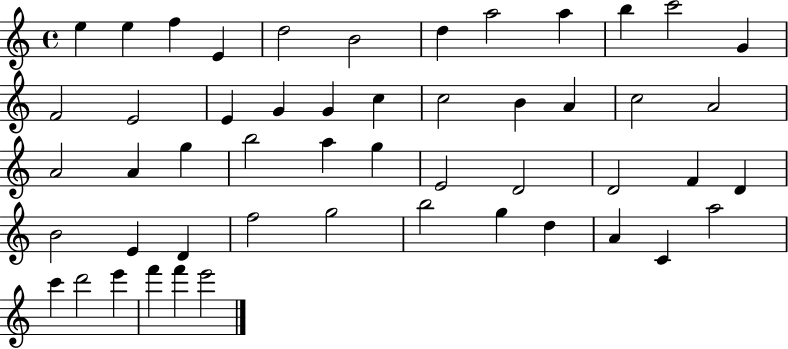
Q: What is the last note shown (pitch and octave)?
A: E6